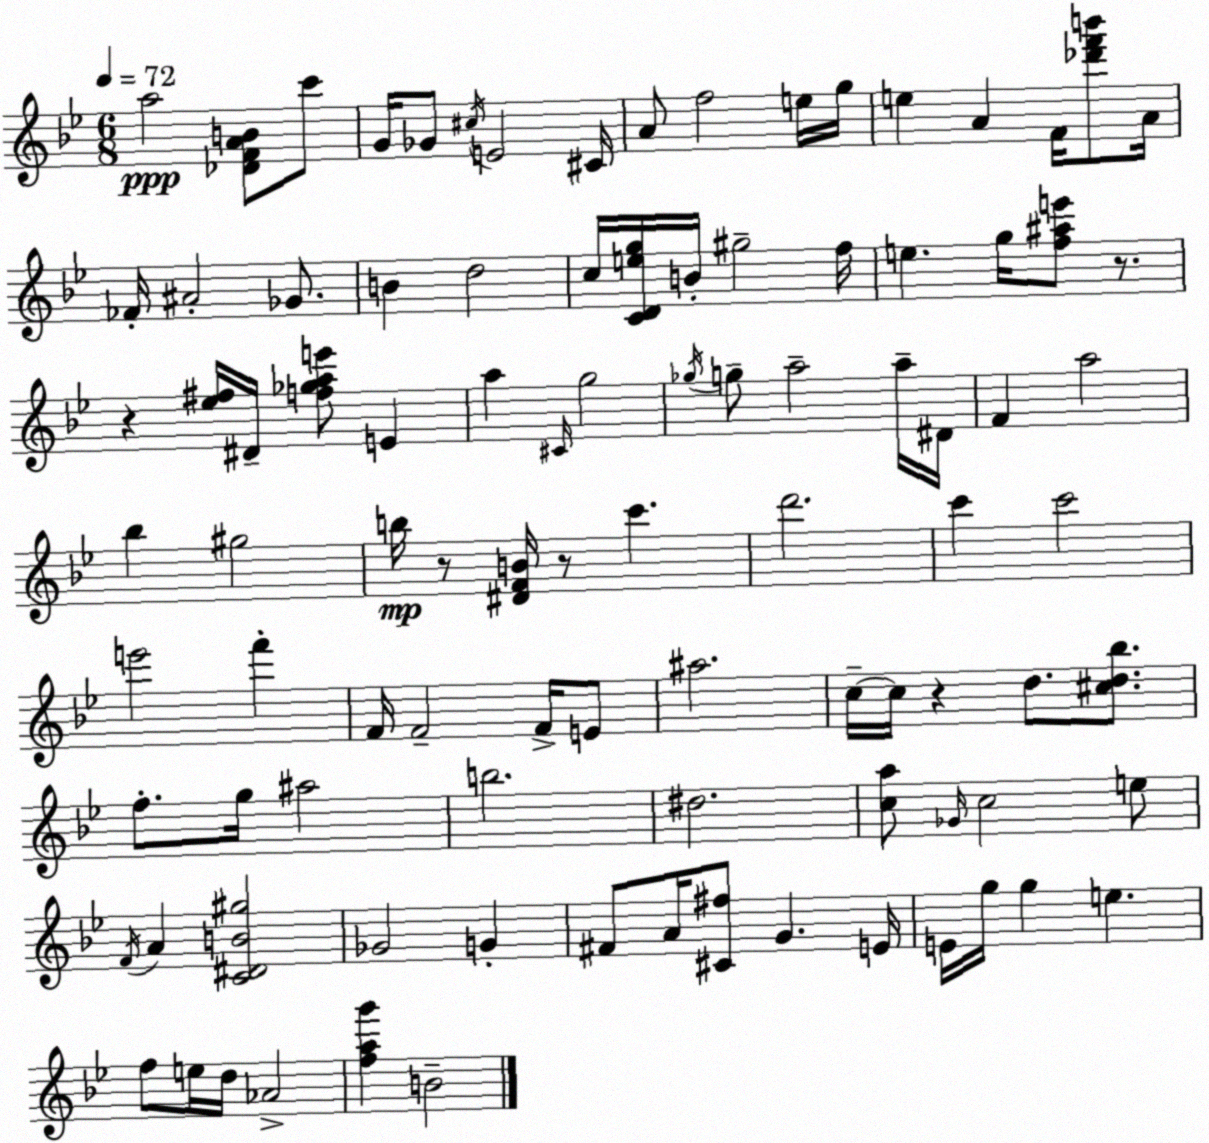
X:1
T:
M:6/8
L:1/8
Q:1/4=72
K:Gm
!ppp!a4 [_DFA=B] c' | G/2 _G {/^c/2} =E4 ^C/2 | A f4 =e/2 g/2 | =e2 A2 F/2 [_d'f'=b'] A/2 |
._F/2 .^A4 _G3/2 | =B2 d4 | c/2 [CD=eg]/2 .=B/2 !tenuto!^g4 f/2 | =e3 g/2 [f^a=e'] z3/2 |
z2 [e^f]/2 !tenuto!^D/2 [=f_ga=e'] =E2 | a2 {^C/2} g4 | {/_g/2} !tenuto!=g !tenuto!a4 !tenuto!a/2 ^D/2 | F2 a4 |
b2 ^g4 | !mp!=b/2 z [^DF=B]/2 z c'3 | d'6 | c'2 c'4 |
=e'4 .f'2 | F/2 !tenuto!F4 !accent!F/2 =E | ^a6 | !tenuto!c/2- c/2 z2 d3/2 [^cdb]3/2 |
.f3/2 g/2 ^a4 | =b6 | ^d6 | [ca] {_G/2} c4 =e |
{/F/2} A2 [C^D=B^g]4 | _G4 .=G2 | ^F A/2 [^C^f] G3 =E/2 | =E/2 g/2 g2 =e3 |
f =e/2 d/2 !accent!_A4 | [fag']2 !tenuto!=B4 |]